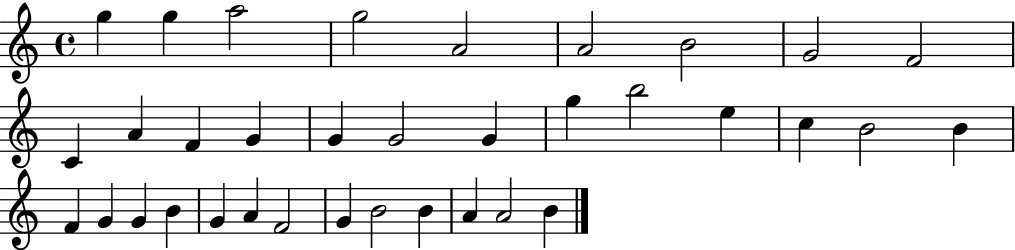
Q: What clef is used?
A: treble